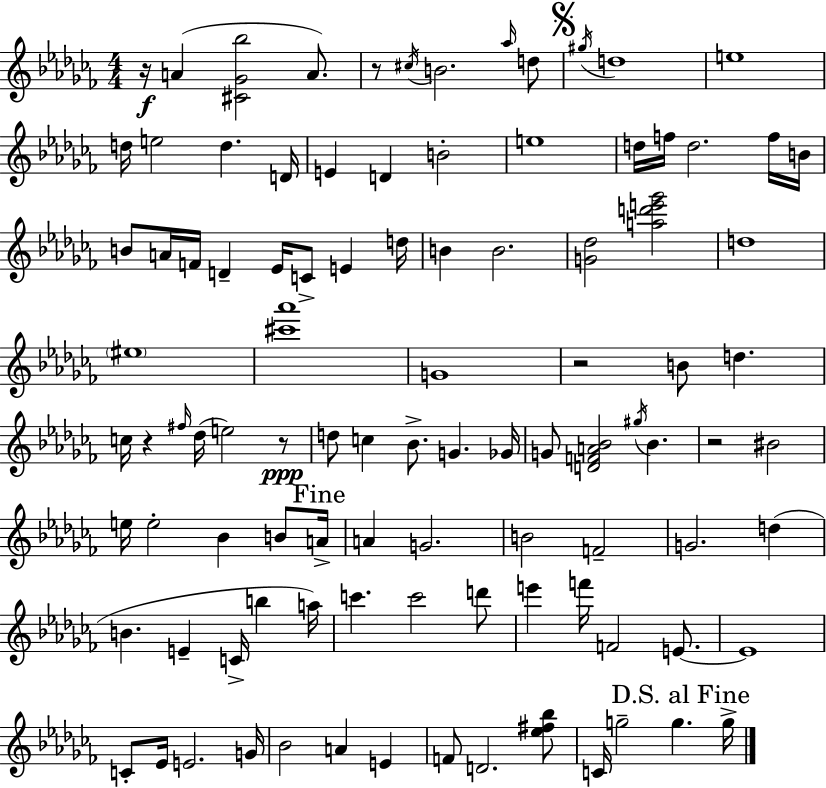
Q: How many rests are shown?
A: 6